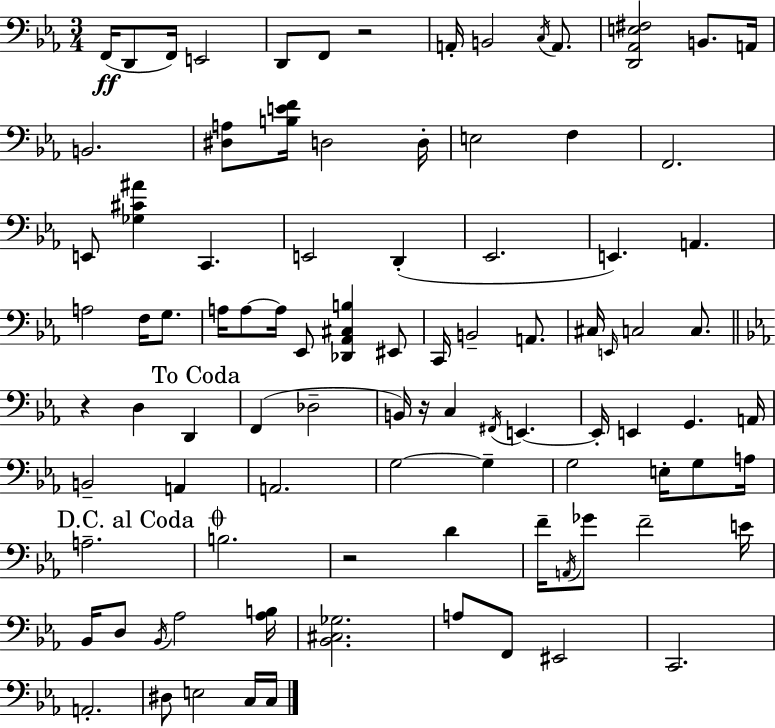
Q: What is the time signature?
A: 3/4